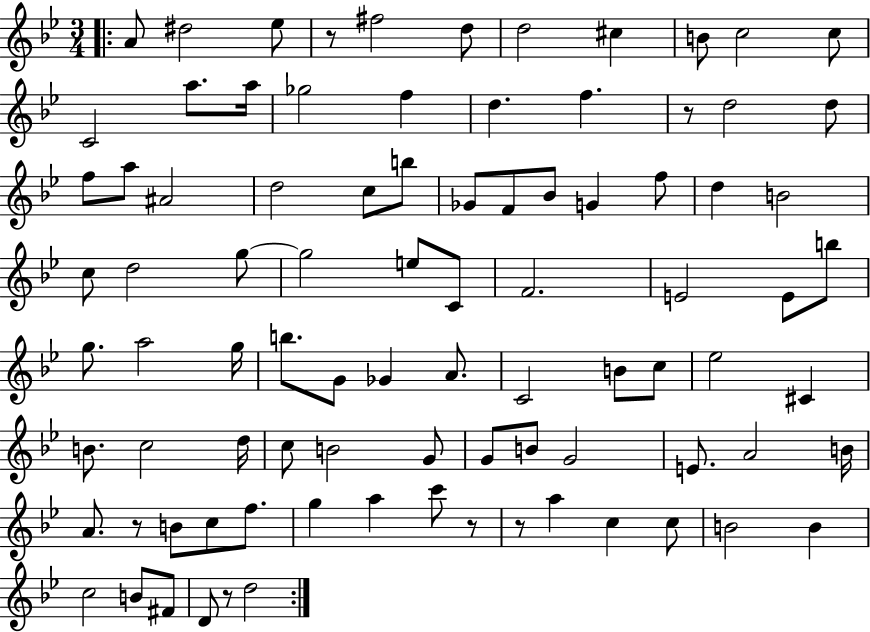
A4/e D#5/h Eb5/e R/e F#5/h D5/e D5/h C#5/q B4/e C5/h C5/e C4/h A5/e. A5/s Gb5/h F5/q D5/q. F5/q. R/e D5/h D5/e F5/e A5/e A#4/h D5/h C5/e B5/e Gb4/e F4/e Bb4/e G4/q F5/e D5/q B4/h C5/e D5/h G5/e G5/h E5/e C4/e F4/h. E4/h E4/e B5/e G5/e. A5/h G5/s B5/e. G4/e Gb4/q A4/e. C4/h B4/e C5/e Eb5/h C#4/q B4/e. C5/h D5/s C5/e B4/h G4/e G4/e B4/e G4/h E4/e. A4/h B4/s A4/e. R/e B4/e C5/e F5/e. G5/q A5/q C6/e R/e R/e A5/q C5/q C5/e B4/h B4/q C5/h B4/e F#4/e D4/e R/e D5/h